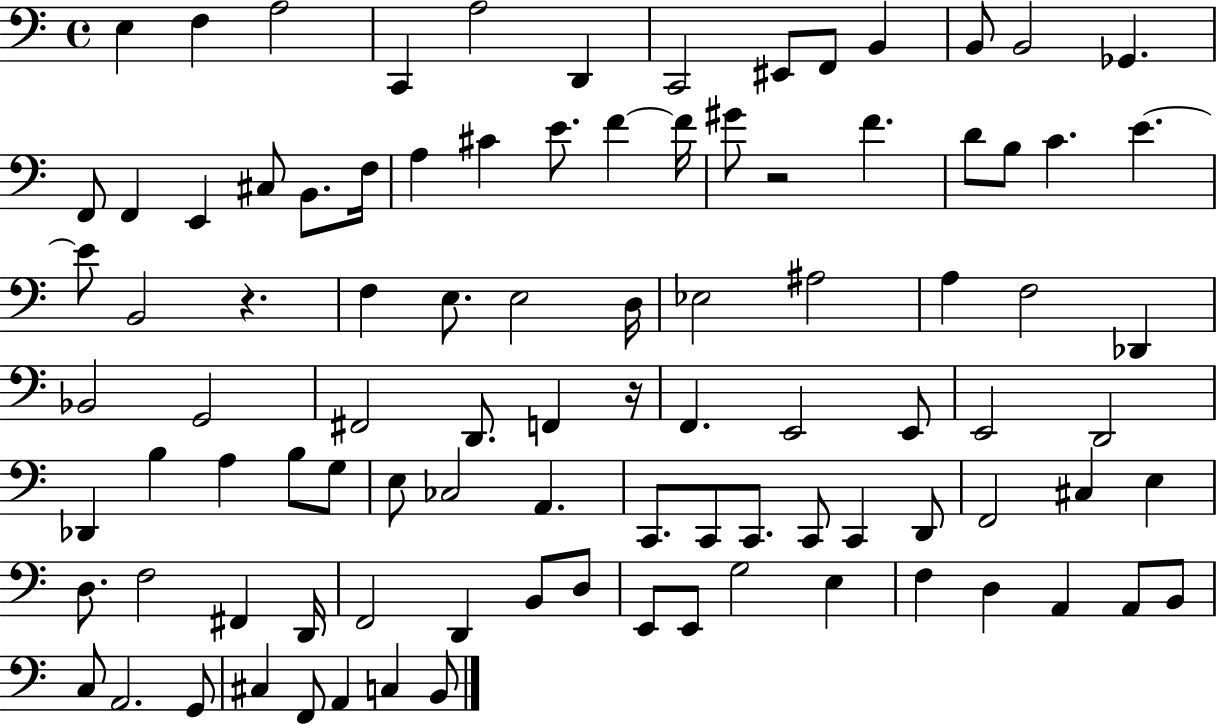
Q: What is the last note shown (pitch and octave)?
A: B2